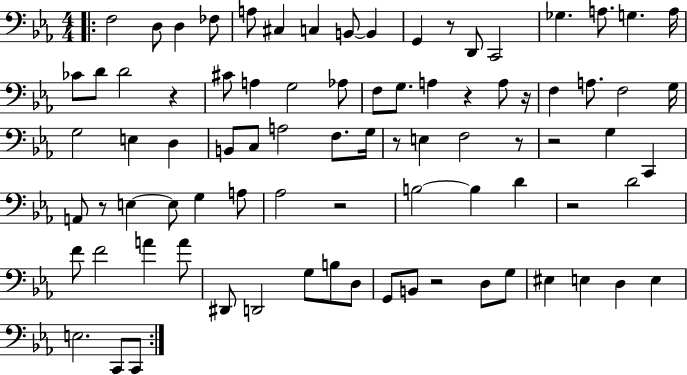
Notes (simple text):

F3/h D3/e D3/q Fb3/e A3/e C#3/q C3/q B2/e B2/q G2/q R/e D2/e C2/h Gb3/q. A3/e. G3/q. A3/s Cb4/e D4/e D4/h R/q C#4/e A3/q G3/h Ab3/e F3/e G3/e. A3/q R/q A3/e R/s F3/q A3/e. F3/h G3/s G3/h E3/q D3/q B2/e C3/e A3/h F3/e. G3/s R/e E3/q F3/h R/e R/h G3/q C2/q A2/e R/e E3/q E3/e G3/q A3/e Ab3/h R/h B3/h B3/q D4/q R/h D4/h F4/e F4/h A4/q A4/e D#2/e D2/h G3/e B3/e D3/e G2/e B2/e R/h D3/e G3/e E#3/q E3/q D3/q E3/q E3/h. C2/e C2/e